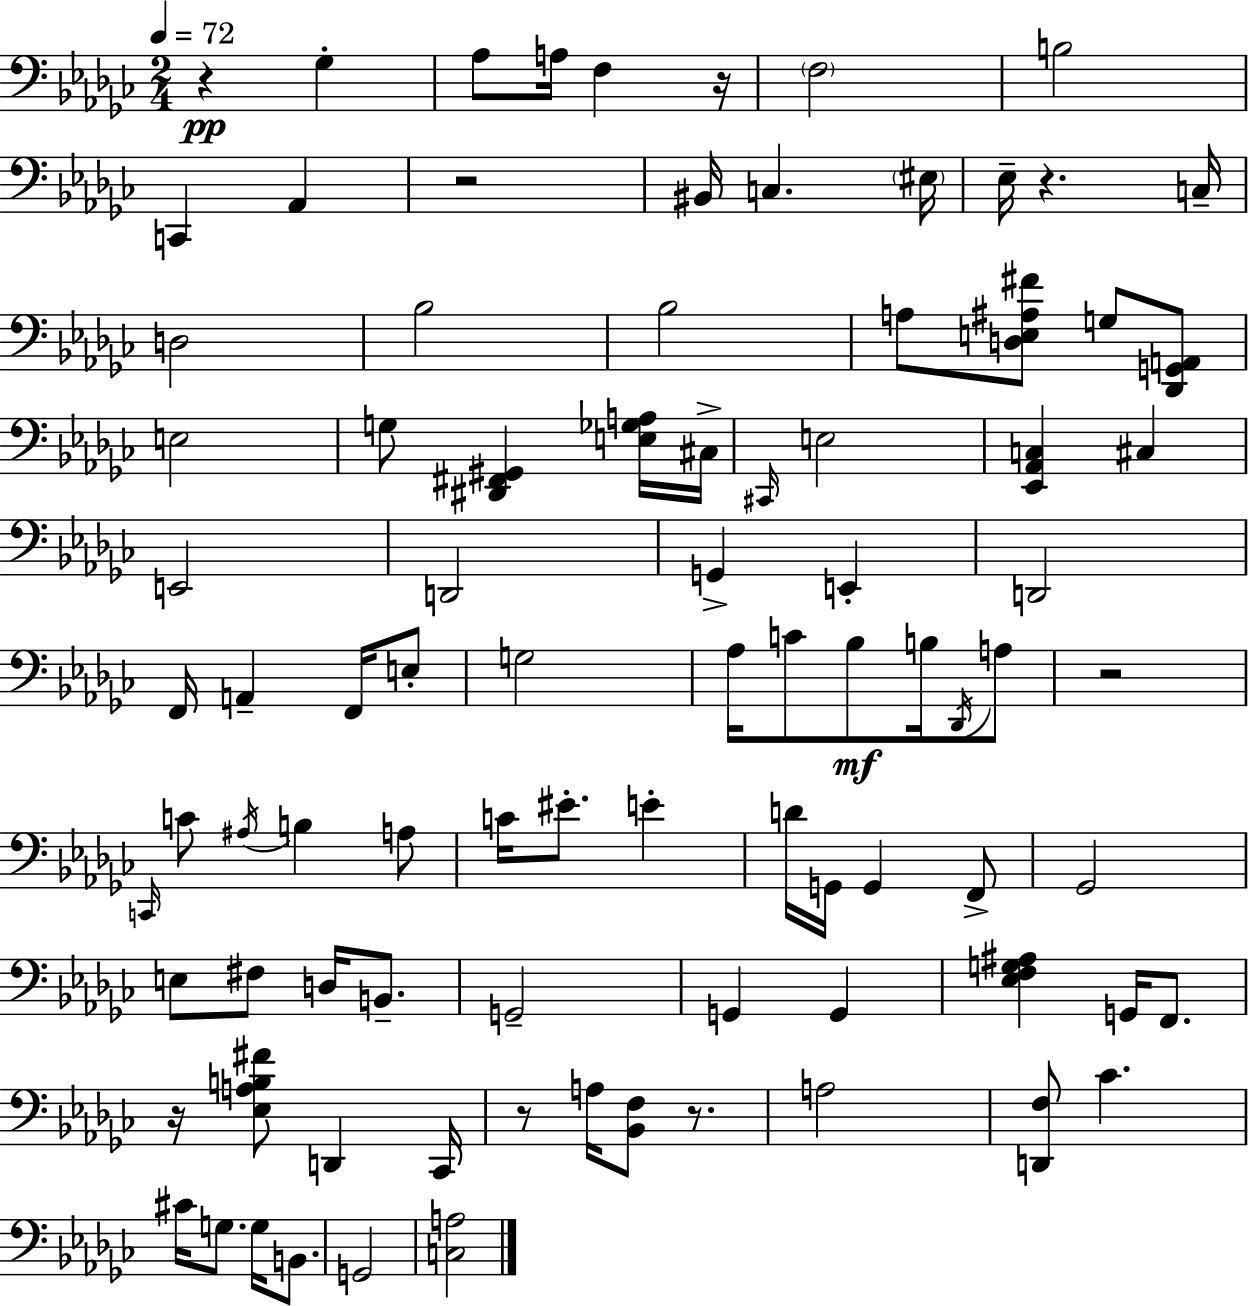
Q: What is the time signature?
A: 2/4